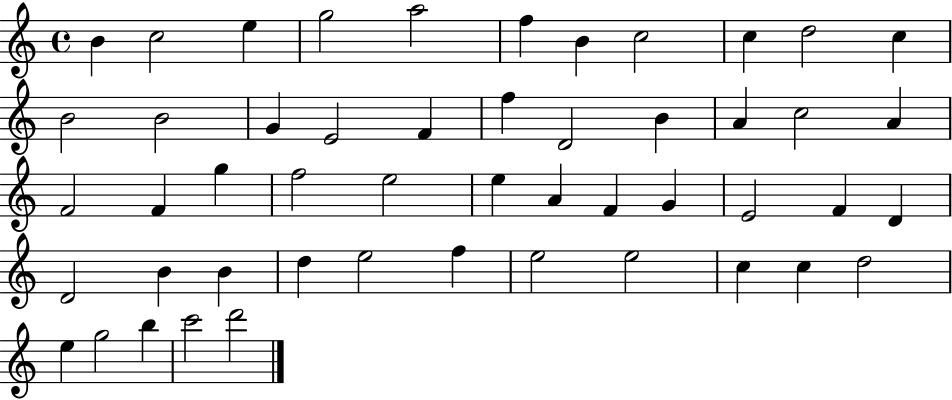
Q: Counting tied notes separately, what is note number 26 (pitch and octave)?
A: F5